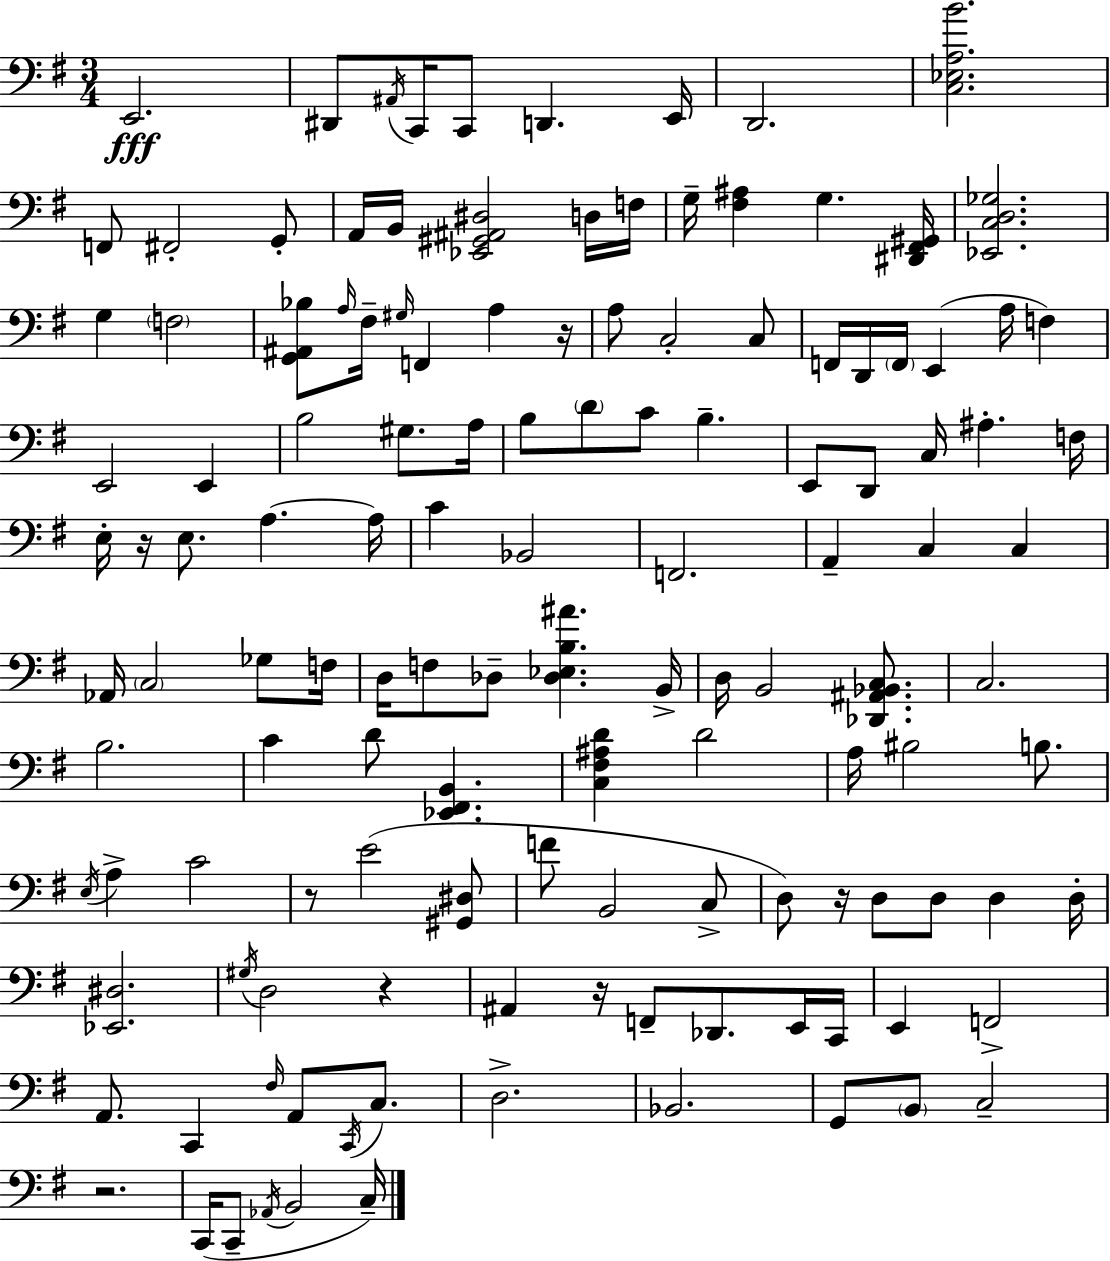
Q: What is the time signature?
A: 3/4